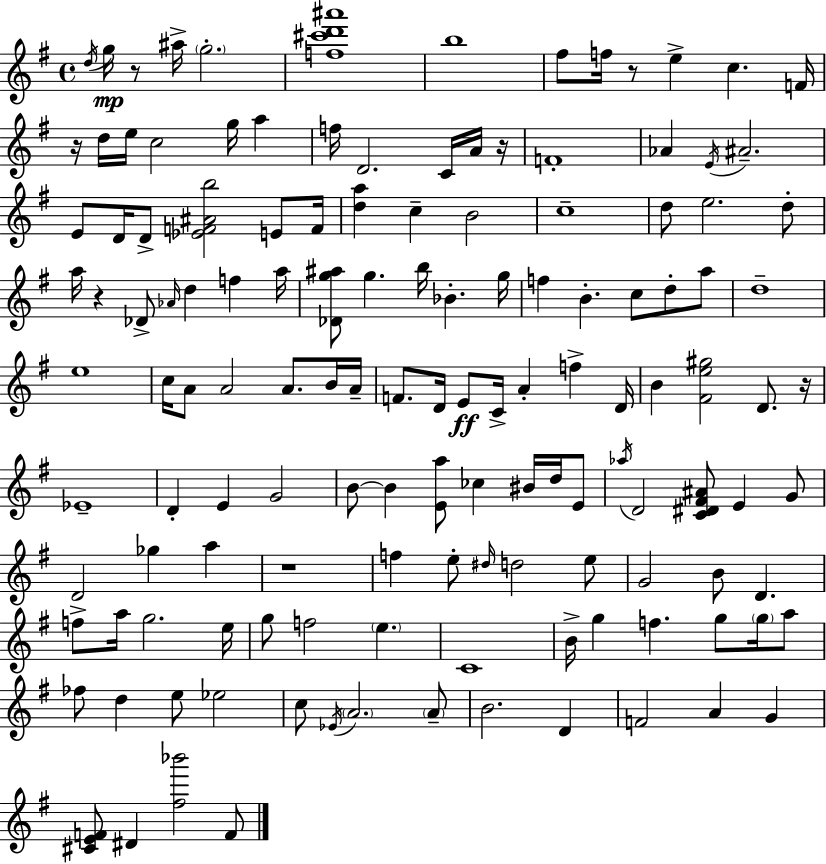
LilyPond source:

{
  \clef treble
  \time 4/4
  \defaultTimeSignature
  \key g \major
  \acciaccatura { d''16 }\mp g''16 r8 ais''16-> \parenthesize g''2.-. | <f'' cis''' d''' ais'''>1 | b''1 | fis''8 f''16 r8 e''4-> c''4. f'16 | \break r16 d''16 e''16 c''2 g''16 a''4 | f''16 d'2. c'16 a'16 r16 | f'1-. | aes'4 \acciaccatura { e'16 } ais'2.-- | \break e'8 d'16 d'8-> <ees' f' ais' b''>2 e'8 f'16 | <d'' a''>4 c''4-- b'2 | c''1-- | d''8 e''2. d''8-. | \break a''16 r4 des'8-> \grace { aes'16 } d''4 f''4 a''16 | <des' g'' ais''>8 g''4. b''16 bes'4.-. g''16 | f''4 b'4.-. c''8 d''8-. a''8 | d''1-- | \break e''1 | c''16 a'8 a'2 a'8. b'16 a'16-- | f'8. d'16 e'8\ff c'16-> a'4-. f''4-> d'16 | b'4 <fis' e'' gis''>2 d'8. r16 | \break ees'1-- | d'4-. e'4 g'2 | b'8~ b'4 <e' a''>8 ces''4 bis'16 d''16 e'8 | \acciaccatura { aes''16 } d'2 <c' dis' fis' ais'>8 e'4 g'8 | \break d'2 ges''4 a''4 | r1 | f''4 e''8-. \grace { dis''16 } d''2 e''8 | g'2 b'8 d'4. | \break f''8-> a''16 g''2. e''16 | g''8 f''2 \parenthesize e''4. | c'1 | b'16-> g''4 f''4. g''8 \parenthesize g''16 a''8 | \break fes''8 d''4 e''8 ees''2 | c''8 \acciaccatura { ees'16 } \parenthesize a'2. \parenthesize a'8-- | b'2. d'4 | f'2 a'4 g'4 | \break <cis' e' f'>8 dis'4 <fis'' bes'''>2 f'8 | \bar "|."
}